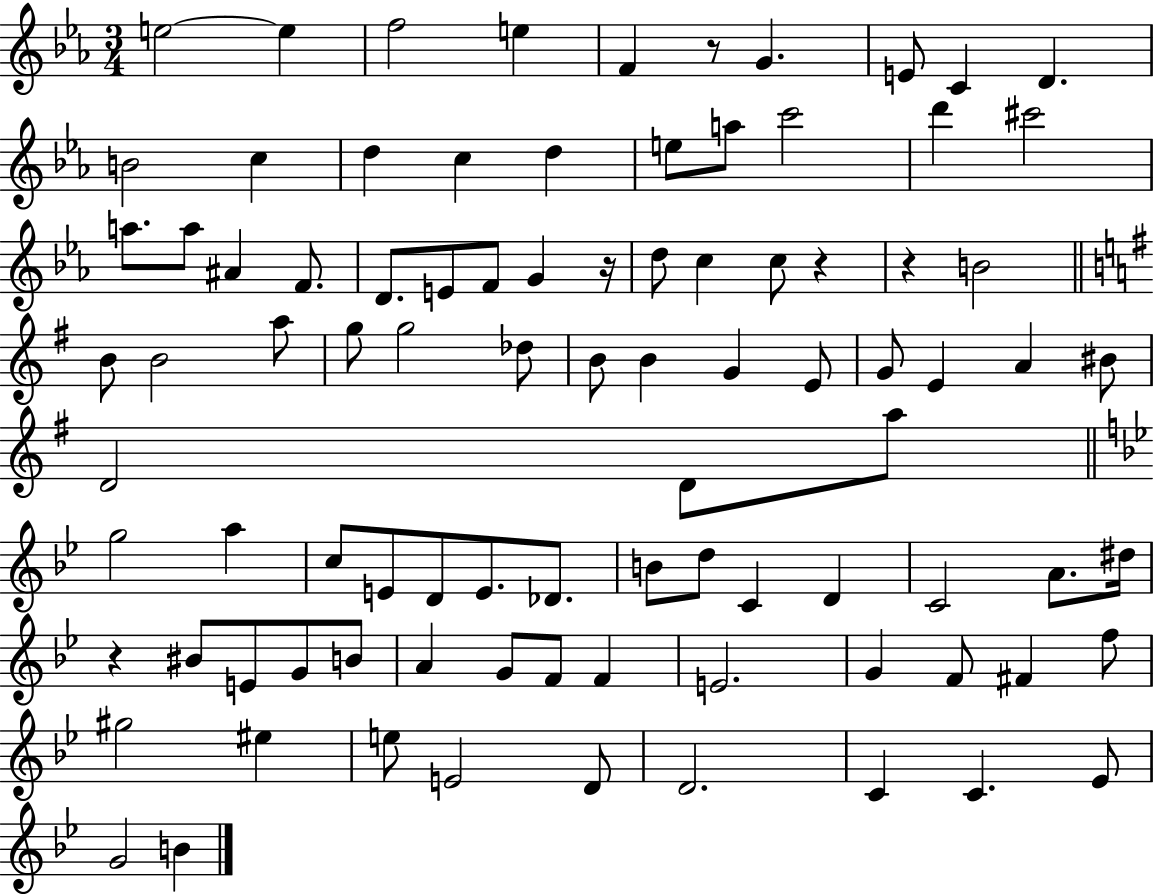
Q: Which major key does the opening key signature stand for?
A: Eb major